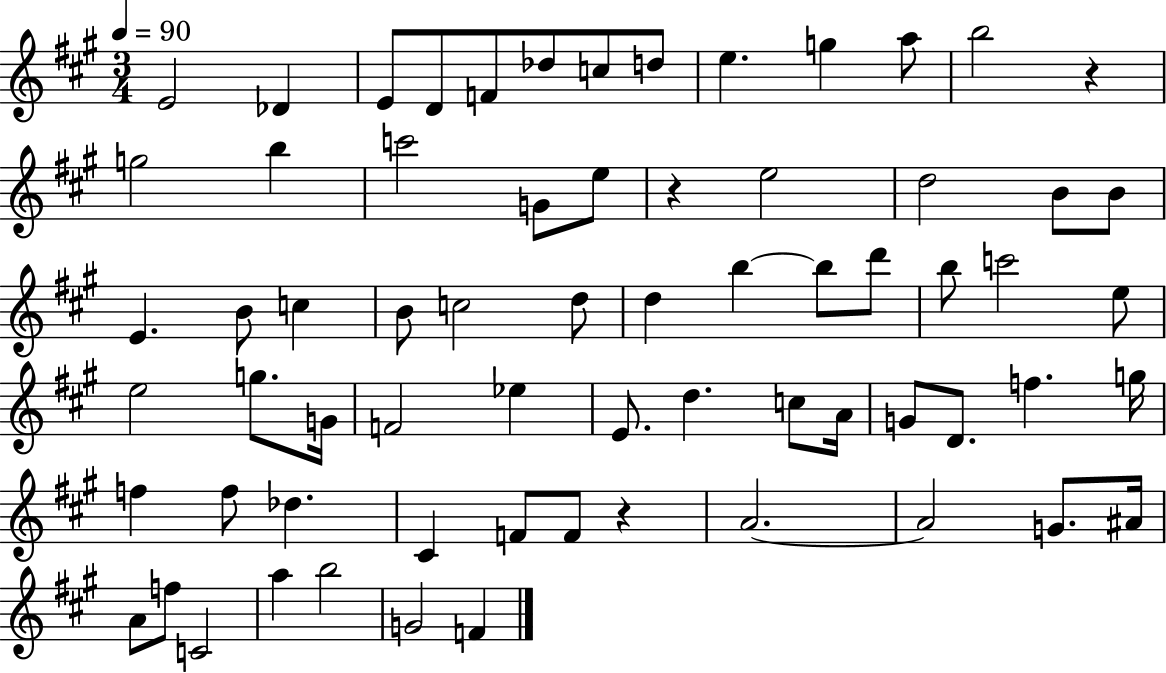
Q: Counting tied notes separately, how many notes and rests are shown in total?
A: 67